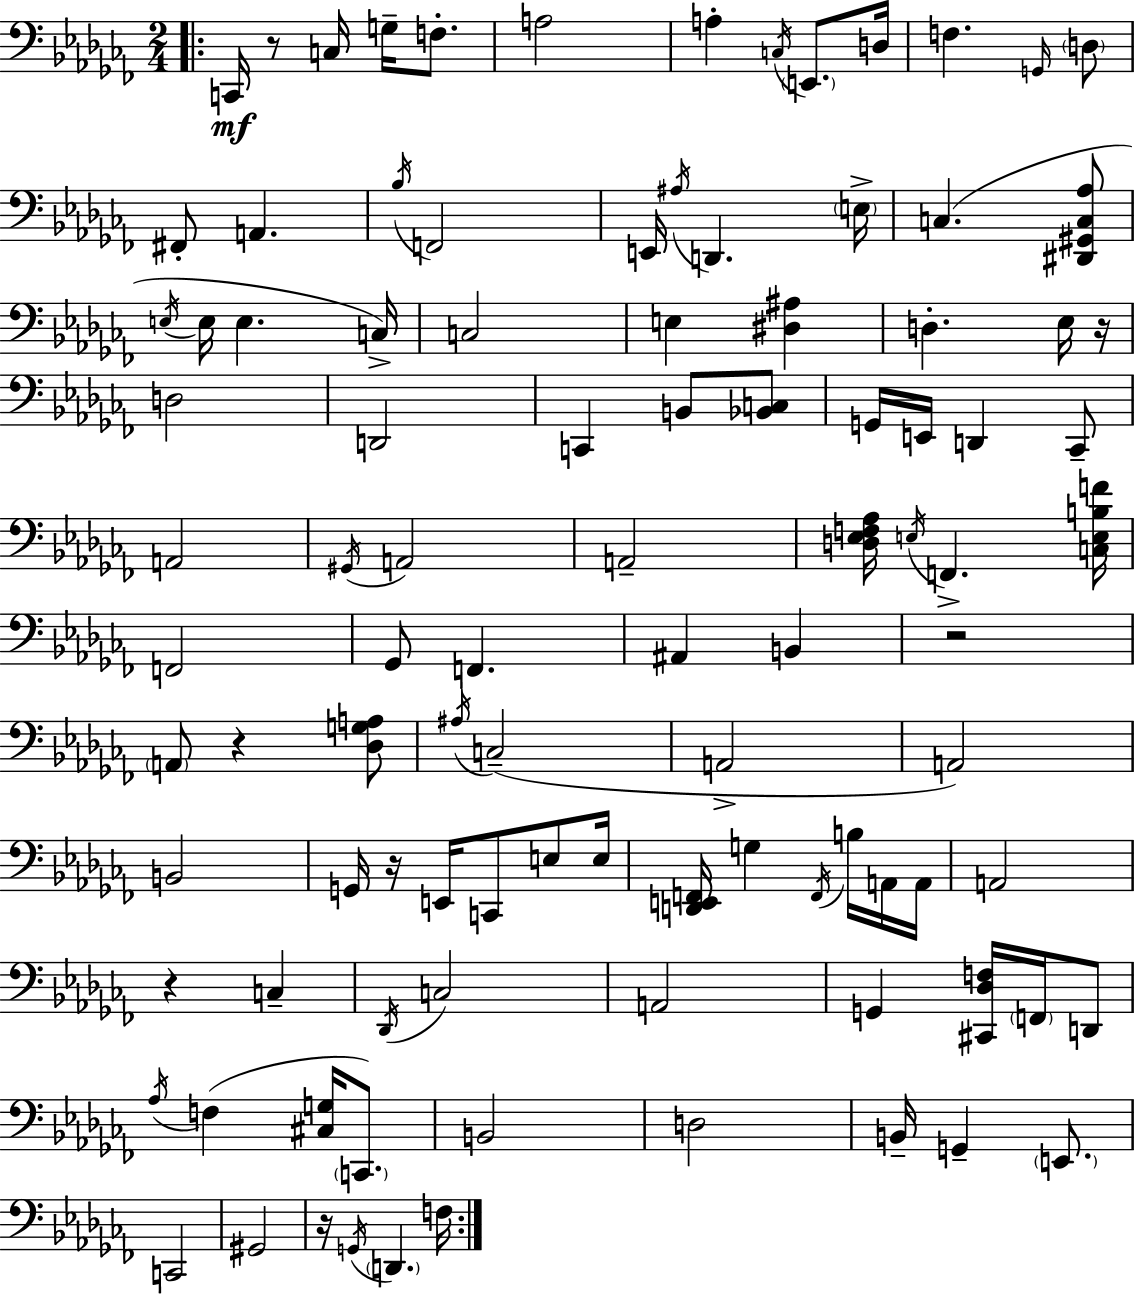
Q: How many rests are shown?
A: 7